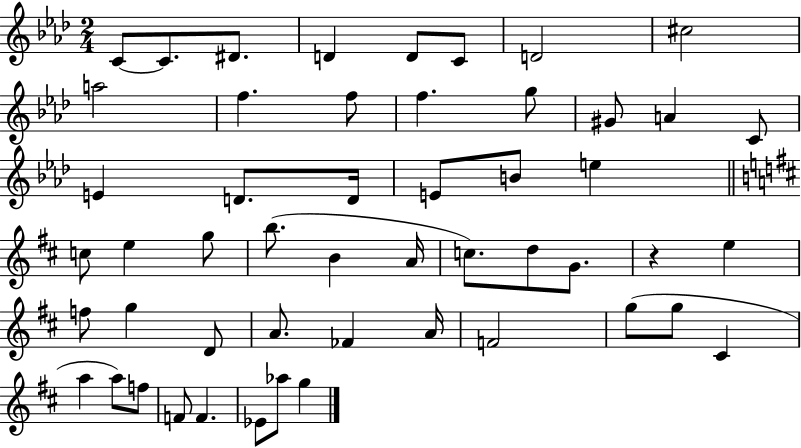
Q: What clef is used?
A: treble